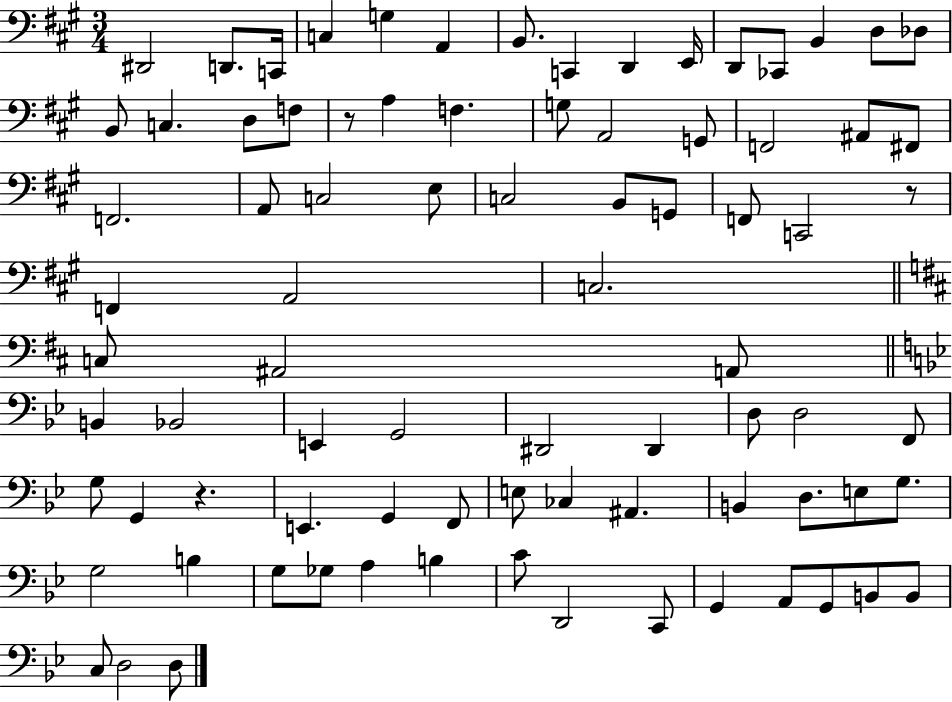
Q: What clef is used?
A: bass